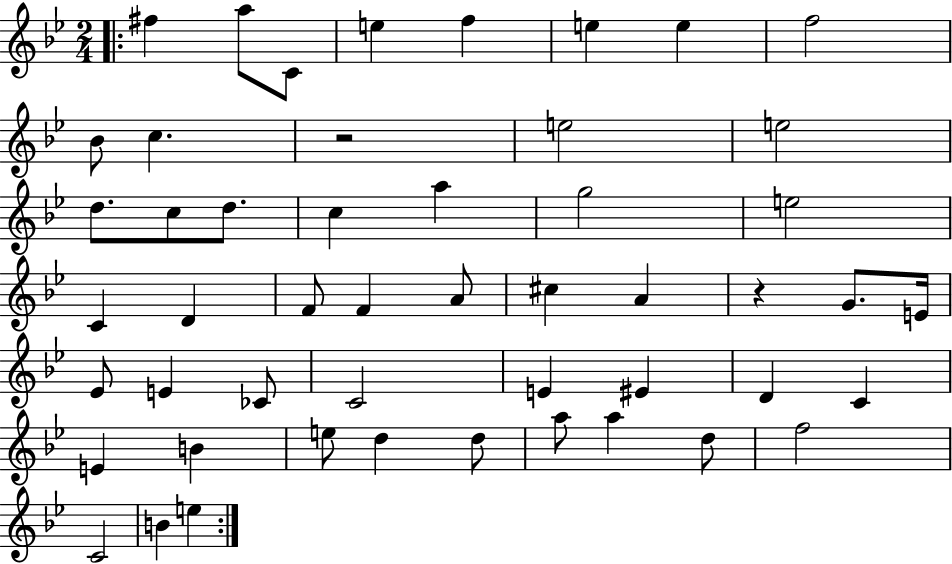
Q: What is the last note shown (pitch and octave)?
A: E5